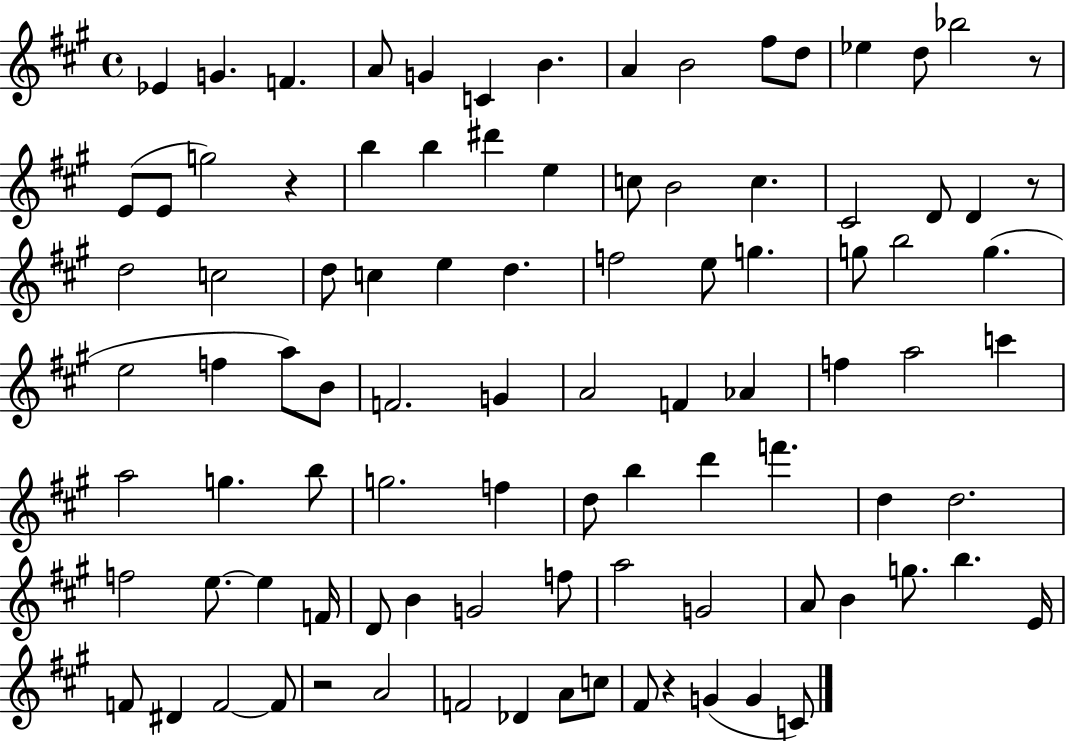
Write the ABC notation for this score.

X:1
T:
M:C
L:1/8
K:A
_E2 =G3 =F3 | A =G2 =C2 B3 | A2 B4 f d | _e2 d _b4 z |
(E E =g4) z2 | b2 b2 ^d'2 e2 | =c B4 =c3 | C4 D D2 z |
d4 =c4 | d =c2 e2 d3 | =f4 e =g3 | =g b4 (=g3 |
e4 =f2 a) B | =F6 =G2 | A4 =F2 _A2 | =f2 a4 =c'2 |
a4 =g3 b | =g6 =f2 | d b2 d'2 =f'3 | d2 d6 |
=f4 e3/2- e2 =F/2 | D B2 =G4 =f | a4 =G4 | A B2 =g3/2 b3 E/2 |
=F ^D2 =F4- =F | z4 A4 | =F4 _D2 A =c | F z2 (=G2 =G2 =C) |]